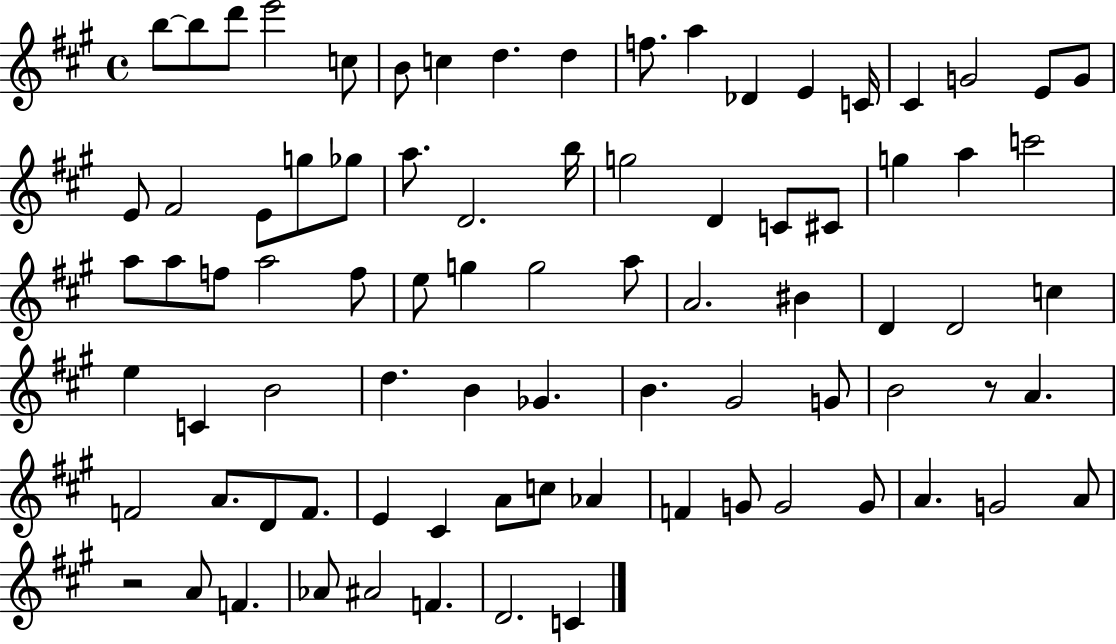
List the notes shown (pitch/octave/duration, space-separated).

B5/e B5/e D6/e E6/h C5/e B4/e C5/q D5/q. D5/q F5/e. A5/q Db4/q E4/q C4/s C#4/q G4/h E4/e G4/e E4/e F#4/h E4/e G5/e Gb5/e A5/e. D4/h. B5/s G5/h D4/q C4/e C#4/e G5/q A5/q C6/h A5/e A5/e F5/e A5/h F5/e E5/e G5/q G5/h A5/e A4/h. B#4/q D4/q D4/h C5/q E5/q C4/q B4/h D5/q. B4/q Gb4/q. B4/q. G#4/h G4/e B4/h R/e A4/q. F4/h A4/e. D4/e F4/e. E4/q C#4/q A4/e C5/e Ab4/q F4/q G4/e G4/h G4/e A4/q. G4/h A4/e R/h A4/e F4/q. Ab4/e A#4/h F4/q. D4/h. C4/q